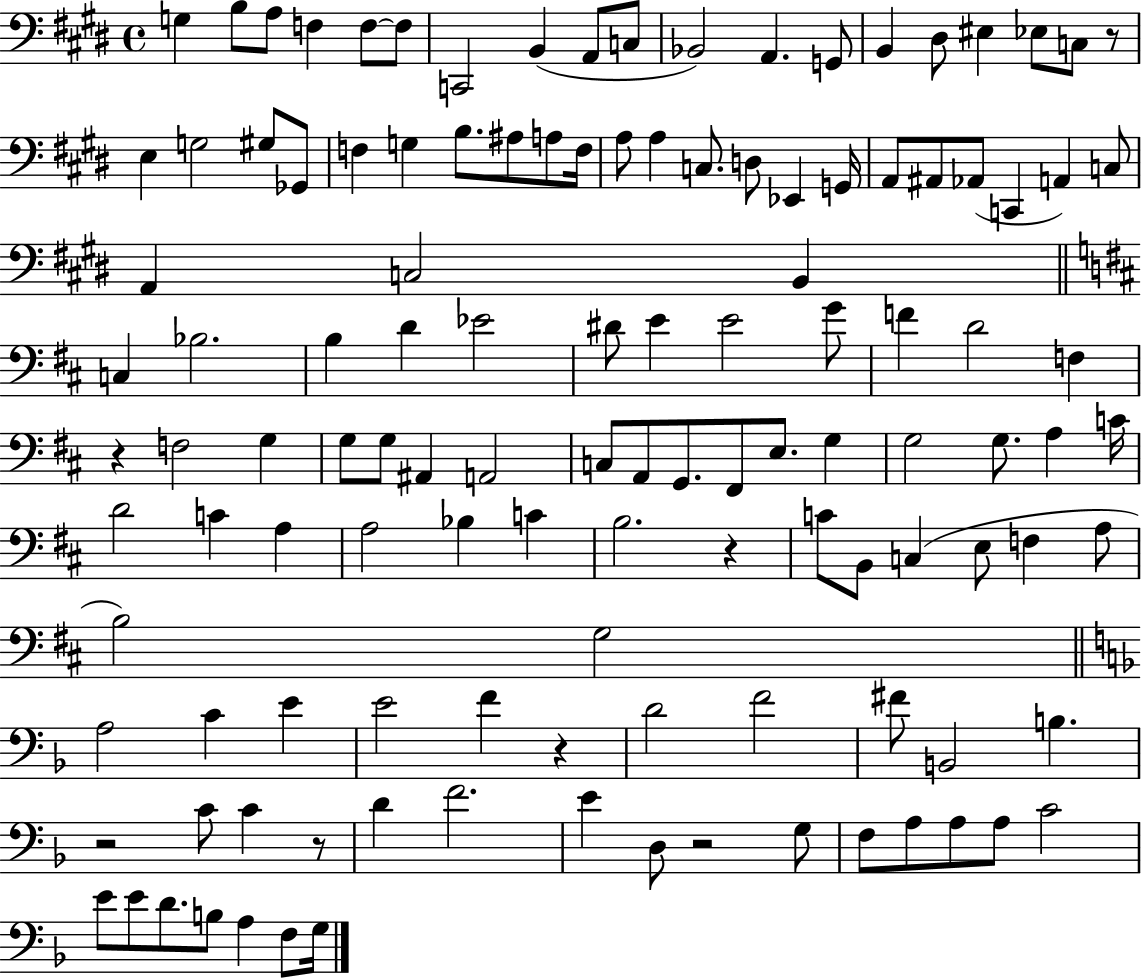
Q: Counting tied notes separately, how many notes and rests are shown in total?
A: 122